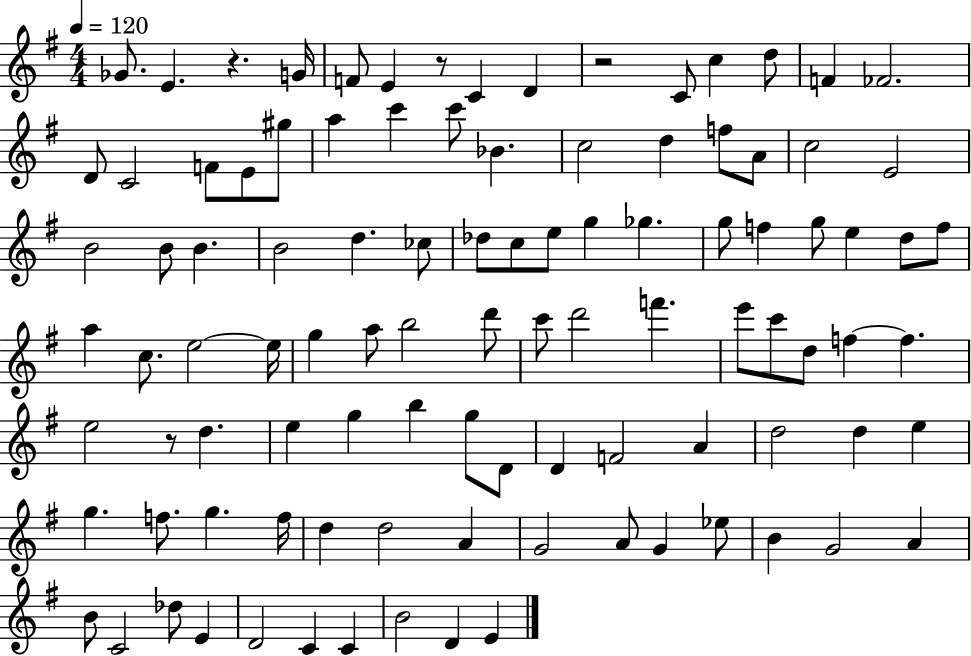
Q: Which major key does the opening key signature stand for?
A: G major